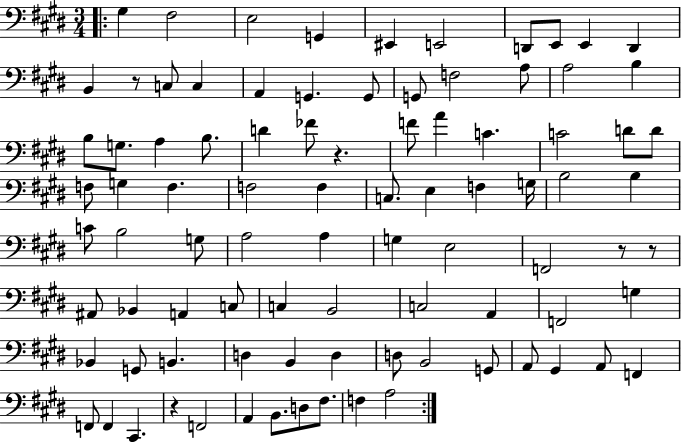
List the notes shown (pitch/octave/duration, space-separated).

G#3/q F#3/h E3/h G2/q E#2/q E2/h D2/e E2/e E2/q D2/q B2/q R/e C3/e C3/q A2/q G2/q. G2/e G2/e F3/h A3/e A3/h B3/q B3/e G3/e. A3/q B3/e. D4/q Fb4/e R/q. F4/e A4/q C4/q. C4/h D4/e D4/e F3/e G3/q F3/q. F3/h F3/q C3/e. E3/q F3/q G3/s B3/h B3/q C4/e B3/h G3/e A3/h A3/q G3/q E3/h F2/h R/e R/e A#2/e Bb2/q A2/q C3/e C3/q B2/h C3/h A2/q F2/h G3/q Bb2/q G2/e B2/q. D3/q B2/q D3/q D3/e B2/h G2/e A2/e G#2/q A2/e F2/q F2/e F2/q C#2/q. R/q F2/h A2/q B2/e. D3/e F#3/e. F3/q A3/h